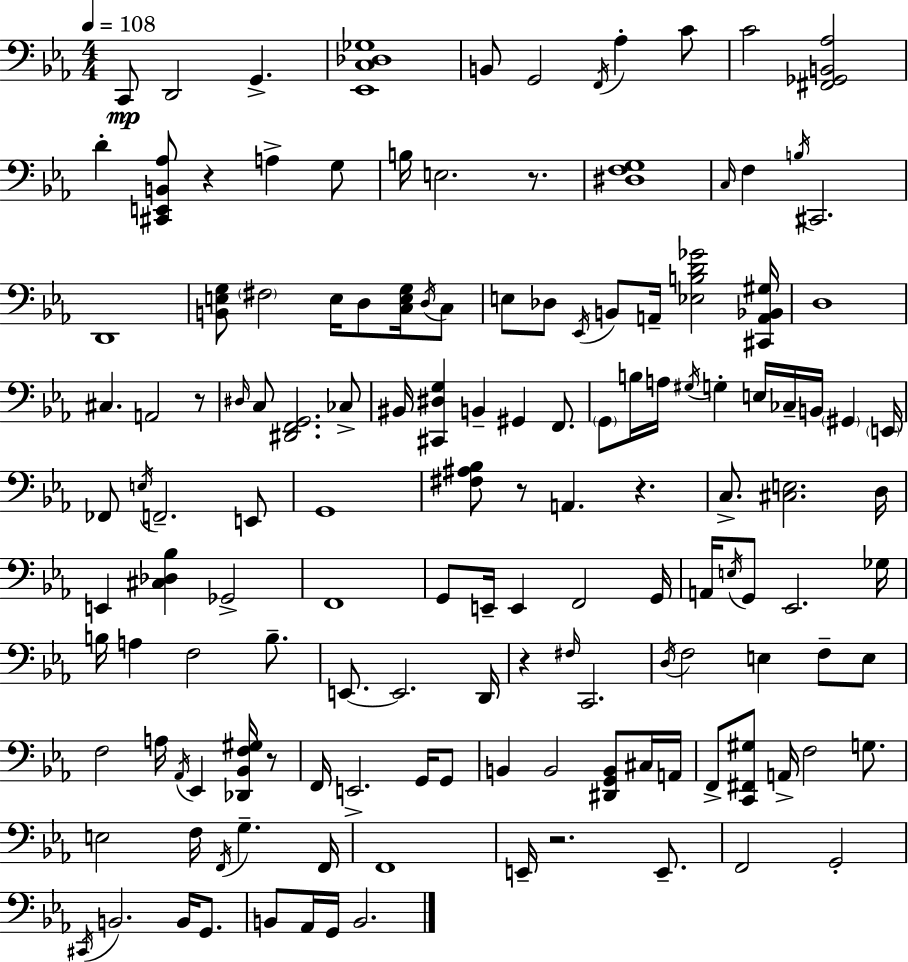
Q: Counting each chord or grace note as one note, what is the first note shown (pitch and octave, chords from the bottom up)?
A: C2